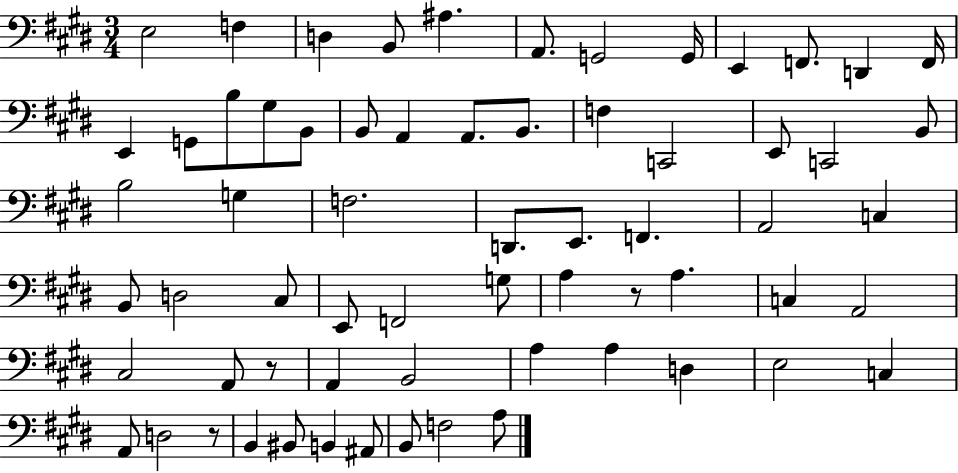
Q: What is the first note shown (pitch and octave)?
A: E3